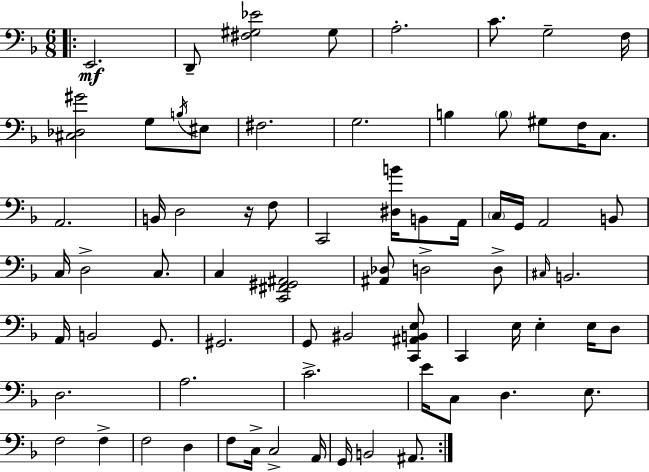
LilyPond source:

{
  \clef bass
  \numericTimeSignature
  \time 6/8
  \key f \major
  \repeat volta 2 { \bar ".|:" e,2.\mf | d,8-- <fis gis ees'>2 gis8 | a2.-. | c'8. g2-- f16 | \break <cis des gis'>2 g8 \acciaccatura { b16 } eis8 | fis2. | g2. | b4 \parenthesize b8 gis8 f16 c8. | \break a,2. | b,16 d2 r16 f8 | c,2 <dis b'>16 b,8 a,16 | \parenthesize c16 g,16 a,2 b,8 | \break c16 d2-> c8. | c4 <c, fis, gis, ais,>2 | <ais, des>8 d2-> d8-> | \grace { cis16 } b,2. | \break a,16 b,2 g,8. | gis,2. | g,8 bis,2 <c, ais, b, e>8 | c,4 e16 e4-. e16 d8 | \break d2. | a2. | c'2.-> | e'16 c8 d4. e8. | \break f2 f4-> | f2 d4 | f8 c16-> c2-> a,16 | g,16 b,2 ais,8. | \break }
}